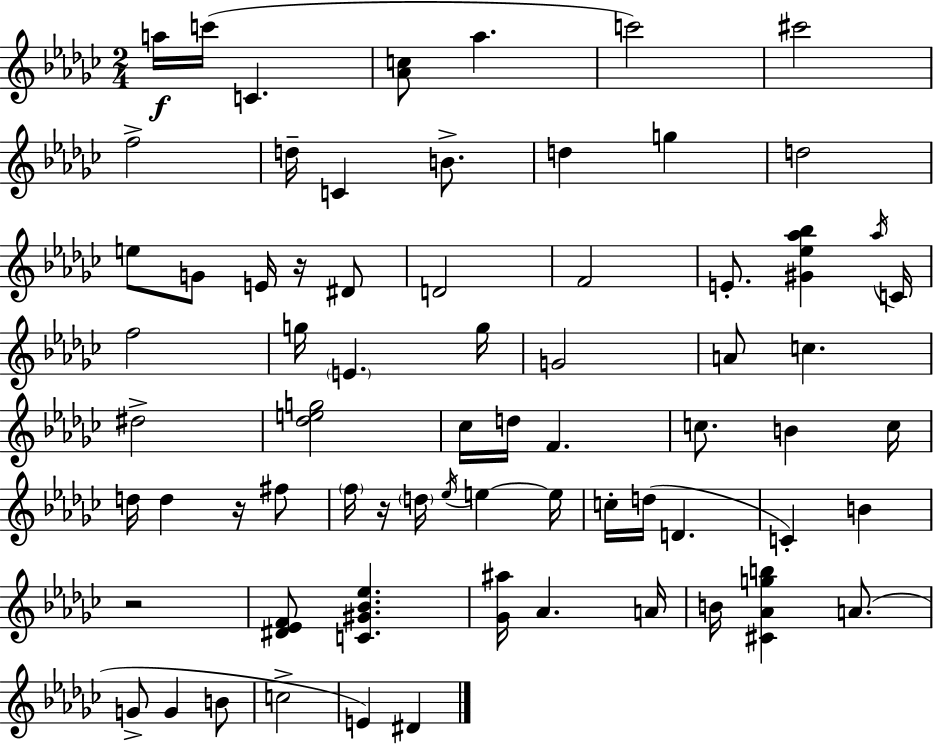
{
  \clef treble
  \numericTimeSignature
  \time 2/4
  \key ees \minor
  a''16\f c'''16( c'4. | <aes' c''>8 aes''4. | c'''2) | cis'''2 | \break f''2-> | d''16-- c'4 b'8.-> | d''4 g''4 | d''2 | \break e''8 g'8 e'16 r16 dis'8 | d'2 | f'2 | e'8.-. <gis' ees'' aes'' bes''>4 \acciaccatura { aes''16 } c'16 | \break f''2 | g''16 \parenthesize e'4. g''16 | g'2 | a'8 c''4. | \break dis''2-> | <des'' e'' g''>2 | ces''16 d''16 f'4. | c''8. b'4 c''16 | \break d''16 d''4 r16 fis''8 | \parenthesize f''16 r16 \parenthesize d''16 \acciaccatura { ees''16 } e''4~ e''16 | c''16-. d''16( d'4. | c'4-.) b'4 | \break r2 | <dis' ees' f'>8 <c' gis' bes' ees''>4. | <ges' ais''>16 aes'4. a'16 | b'16 <cis' aes' g'' b''>4 a'8.( | \break g'8-> g'4 b'8 | c''2-> | e'4) dis'4 | \bar "|."
}